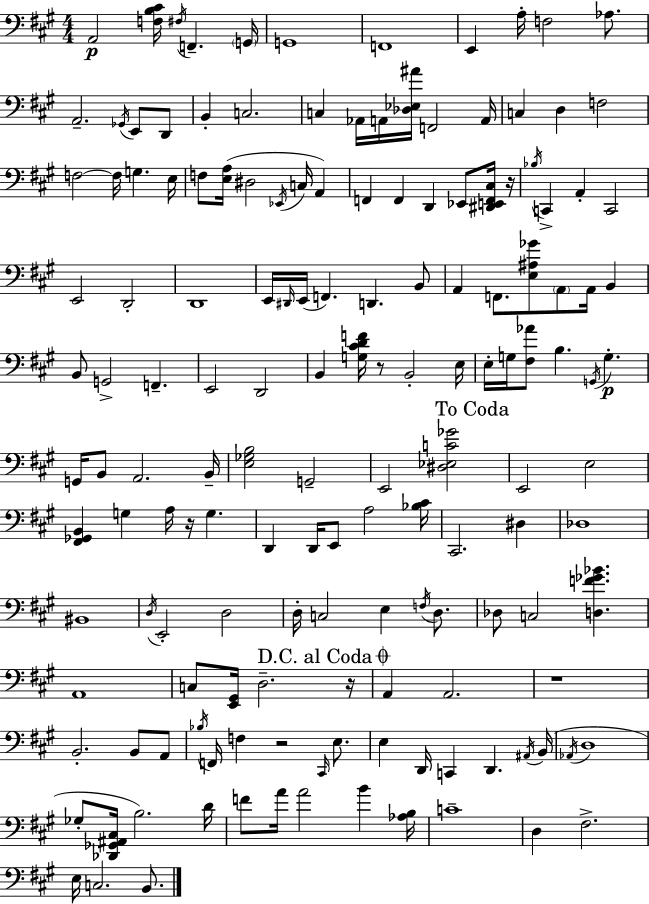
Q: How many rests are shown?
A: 6